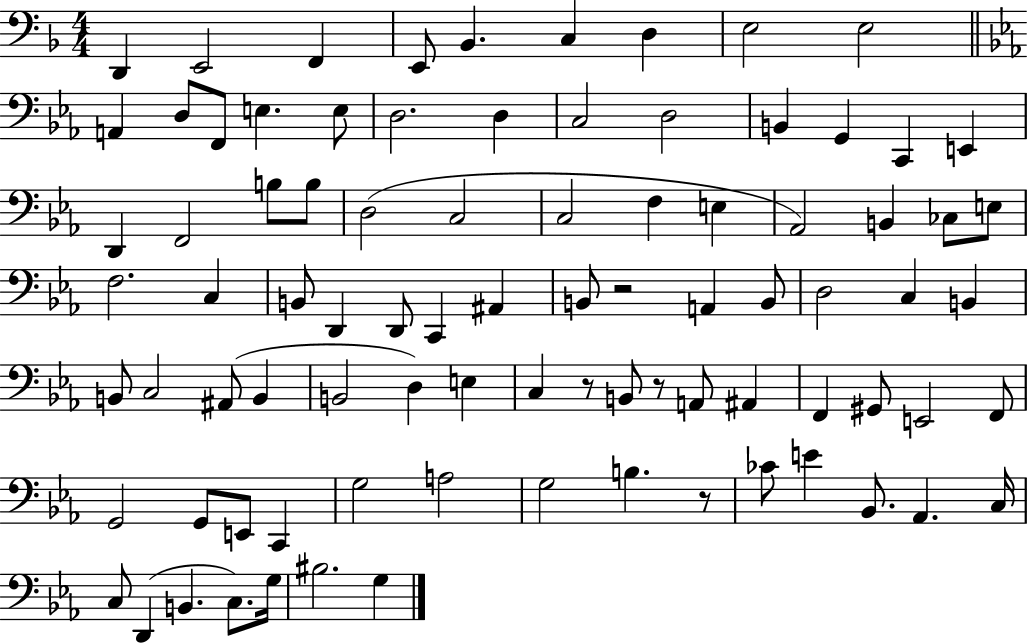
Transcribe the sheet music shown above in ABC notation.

X:1
T:
M:4/4
L:1/8
K:F clef=bass
D,,2 E,,4 F,,2 | E,, B,,3 C,2 D,2 | E,4 E,4 ||
K:Eb clef=bass
=A,,2 D, F,, =E,3 =E, | D,6 D,2 | C,4 D,4 | =B,,2 G,,2 C,,2 =E,,2 |
D,,2 F,,4 =B, =B, | (D,4 C,4 | C,4 F,2 =E,2 | A,,4) =B,,2 _C, =E, |
F,6 C,2 | =B,, D,,2 D,, C,,2 ^A,,2 | =B,, z4 =A,,2 =B,, | D,4 C,2 =B,,2 |
=B,, C,4 (^A,, =B,,2 | =B,,4 D,2) =E,2 | C,2 z =B,, z =A,, ^A,,2 | F,,2 ^G,, =E,,4 F,, |
G,,4 G,, =E,, C,,2 | G,4 =A,4 | G,4 =B,3 z | _C =E2 B,,3/2 A,,3 =C,/2 |
C, (D,,2 =B,,3 C,3/2) G,/2 | ^B,6 G,2 |]